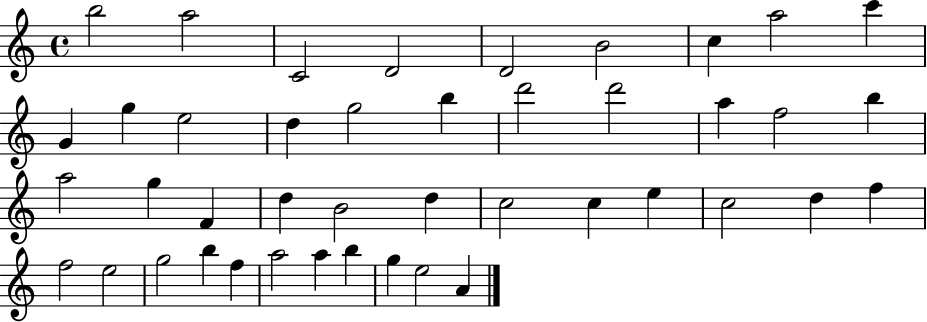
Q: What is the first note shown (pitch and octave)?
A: B5